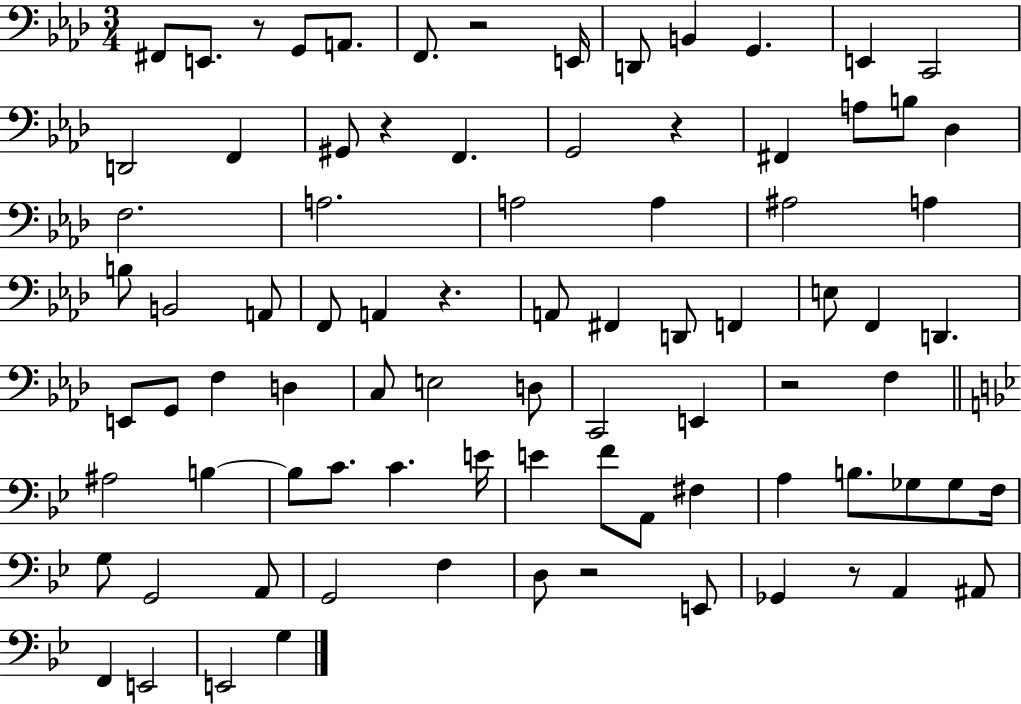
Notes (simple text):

F#2/e E2/e. R/e G2/e A2/e. F2/e. R/h E2/s D2/e B2/q G2/q. E2/q C2/h D2/h F2/q G#2/e R/q F2/q. G2/h R/q F#2/q A3/e B3/e Db3/q F3/h. A3/h. A3/h A3/q A#3/h A3/q B3/e B2/h A2/e F2/e A2/q R/q. A2/e F#2/q D2/e F2/q E3/e F2/q D2/q. E2/e G2/e F3/q D3/q C3/e E3/h D3/e C2/h E2/q R/h F3/q A#3/h B3/q B3/e C4/e. C4/q. E4/s E4/q F4/e A2/e F#3/q A3/q B3/e. Gb3/e Gb3/e F3/s G3/e G2/h A2/e G2/h F3/q D3/e R/h E2/e Gb2/q R/e A2/q A#2/e F2/q E2/h E2/h G3/q